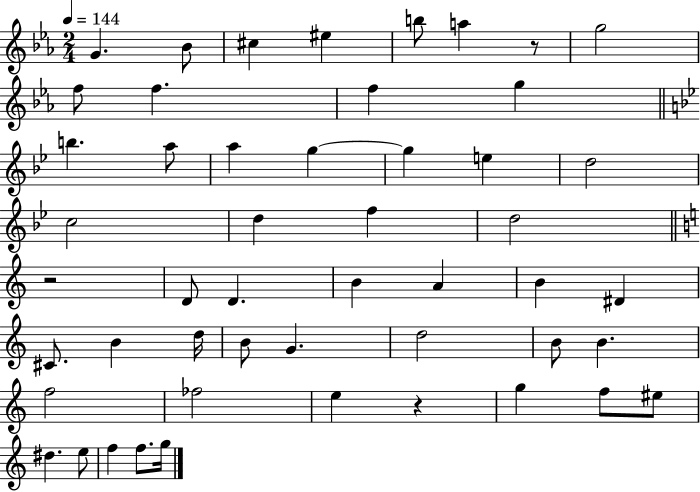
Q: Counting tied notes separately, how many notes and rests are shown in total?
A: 50